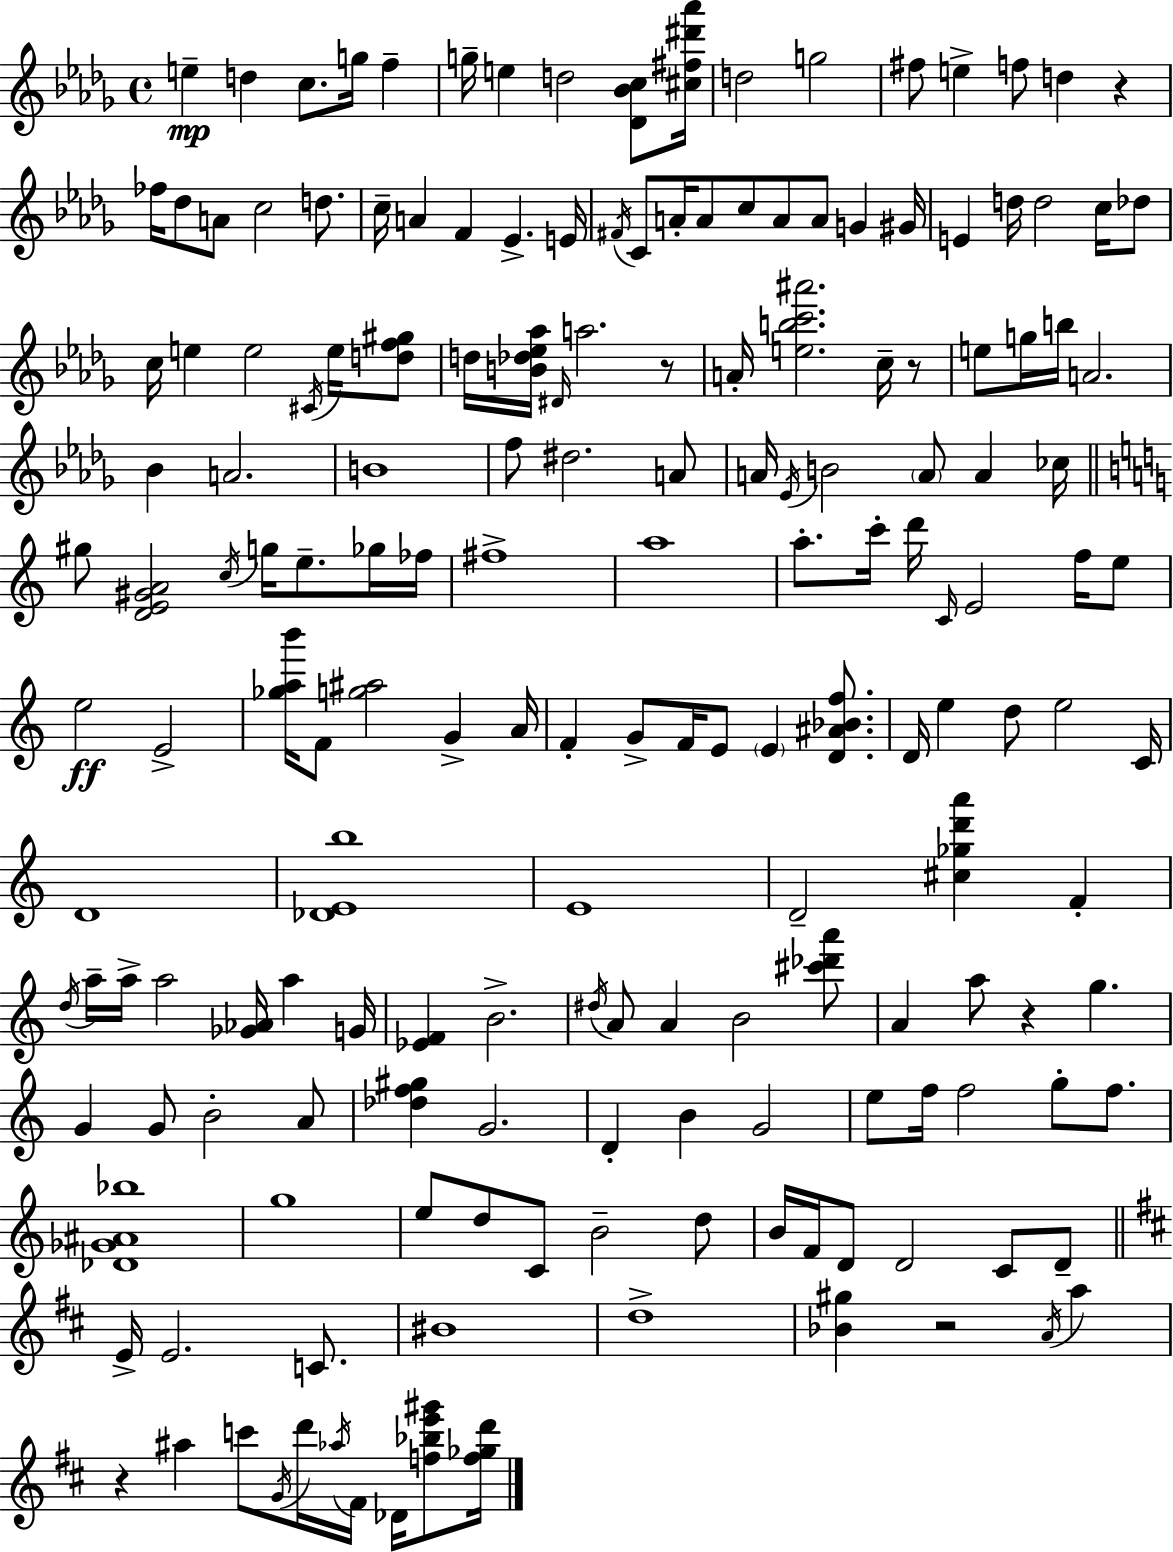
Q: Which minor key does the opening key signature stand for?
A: Bb minor